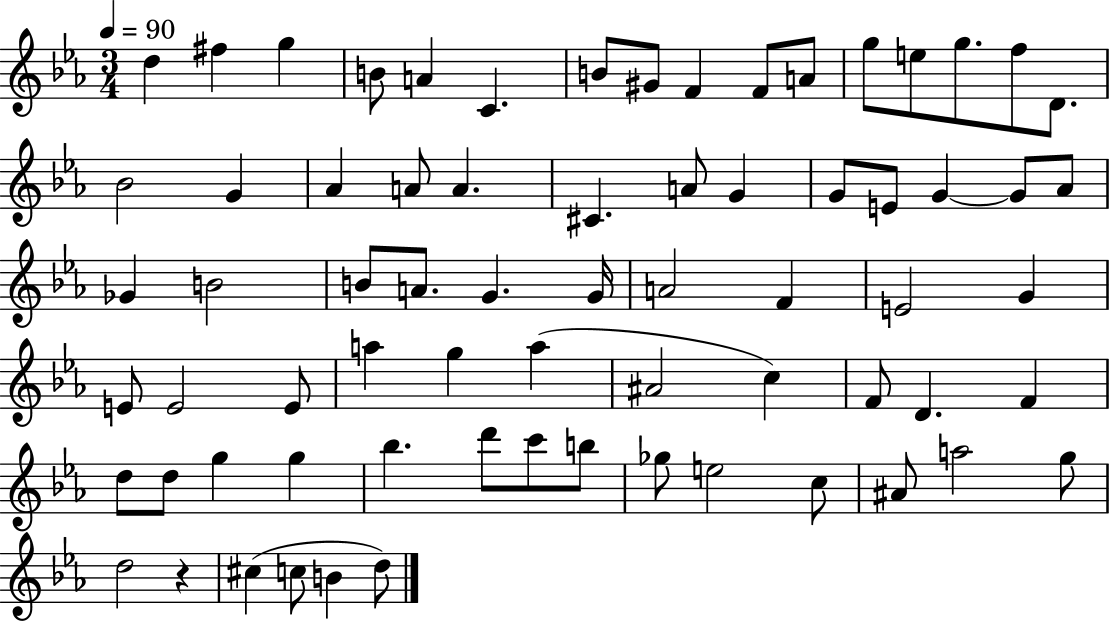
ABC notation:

X:1
T:
M:3/4
L:1/8
Q:1/4=90
K:Eb
d2 ^f2 g2 | =B =A2 C3 | =B ^G F2 F =A | g =e g3/2 f D3/2 |
B4 G2 | A2 =A =A3 | ^C3 =A G2 | G =E G2- G A |
_G2 =B4 | =B =A3/2 G3 G/2 | =A4 F2 | =E4 G2 |
=E =E4 =E | =a2 g2 (=a2 | ^A4 c2) | F D3 F2 |
d d g2 g2 | b3 d' c' =b | _g =e4 c | ^A =a4 g |
d4 z2 | (^c2 =c =B2 d) |]